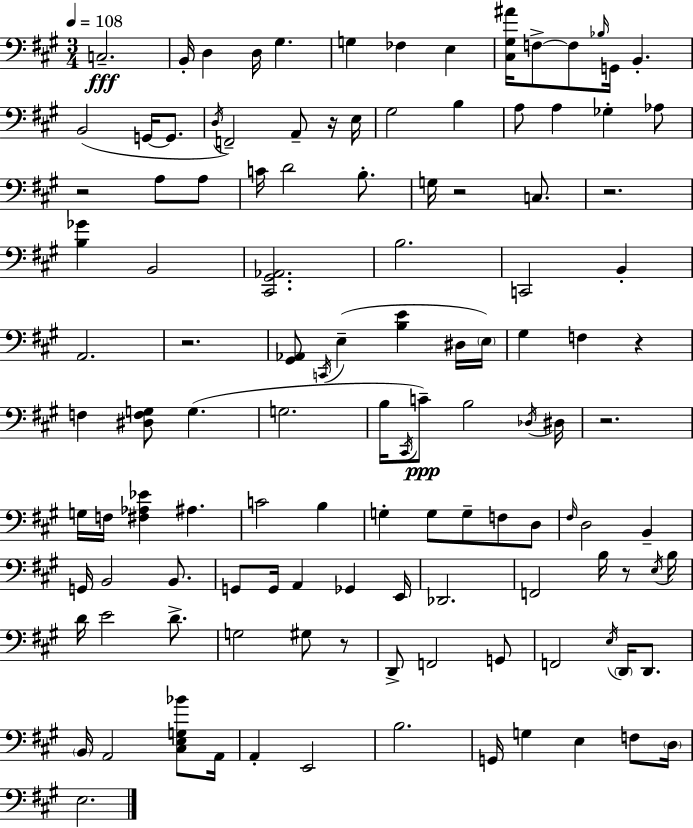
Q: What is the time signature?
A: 3/4